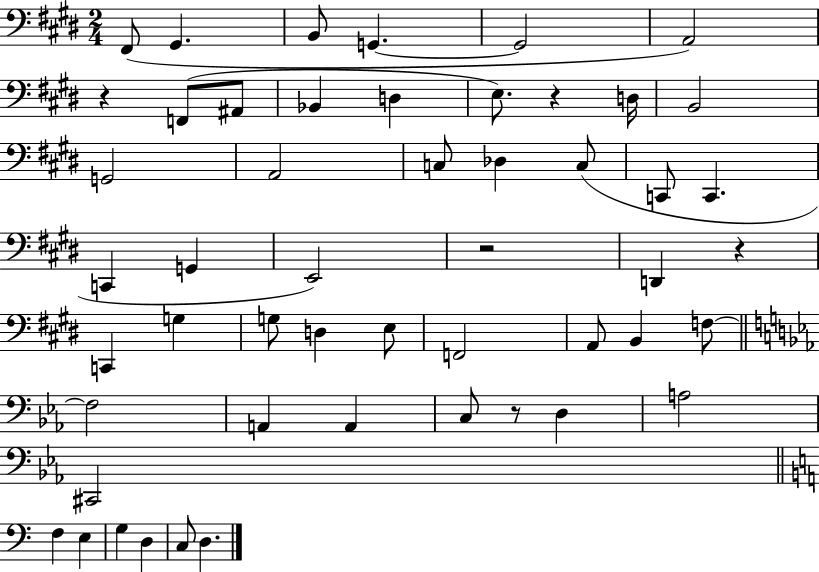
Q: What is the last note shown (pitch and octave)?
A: D3